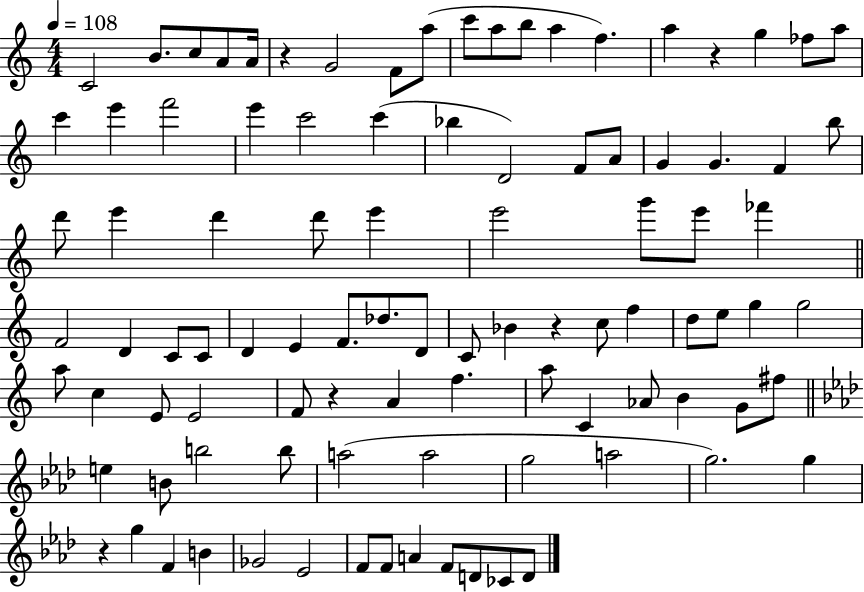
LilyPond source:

{
  \clef treble
  \numericTimeSignature
  \time 4/4
  \key c \major
  \tempo 4 = 108
  c'2 b'8. c''8 a'8 a'16 | r4 g'2 f'8 a''8( | c'''8 a''8 b''8 a''4 f''4.) | a''4 r4 g''4 fes''8 a''8 | \break c'''4 e'''4 f'''2 | e'''4 c'''2 c'''4( | bes''4 d'2) f'8 a'8 | g'4 g'4. f'4 b''8 | \break d'''8 e'''4 d'''4 d'''8 e'''4 | e'''2 g'''8 e'''8 fes'''4 | \bar "||" \break \key a \minor f'2 d'4 c'8 c'8 | d'4 e'4 f'8. des''8. d'8 | c'8 bes'4 r4 c''8 f''4 | d''8 e''8 g''4 g''2 | \break a''8 c''4 e'8 e'2 | f'8 r4 a'4 f''4. | a''8 c'4 aes'8 b'4 g'8 fis''8 | \bar "||" \break \key f \minor e''4 b'8 b''2 b''8 | a''2( a''2 | g''2 a''2 | g''2.) g''4 | \break r4 g''4 f'4 b'4 | ges'2 ees'2 | f'8 f'8 a'4 f'8 d'8 ces'8 d'8 | \bar "|."
}